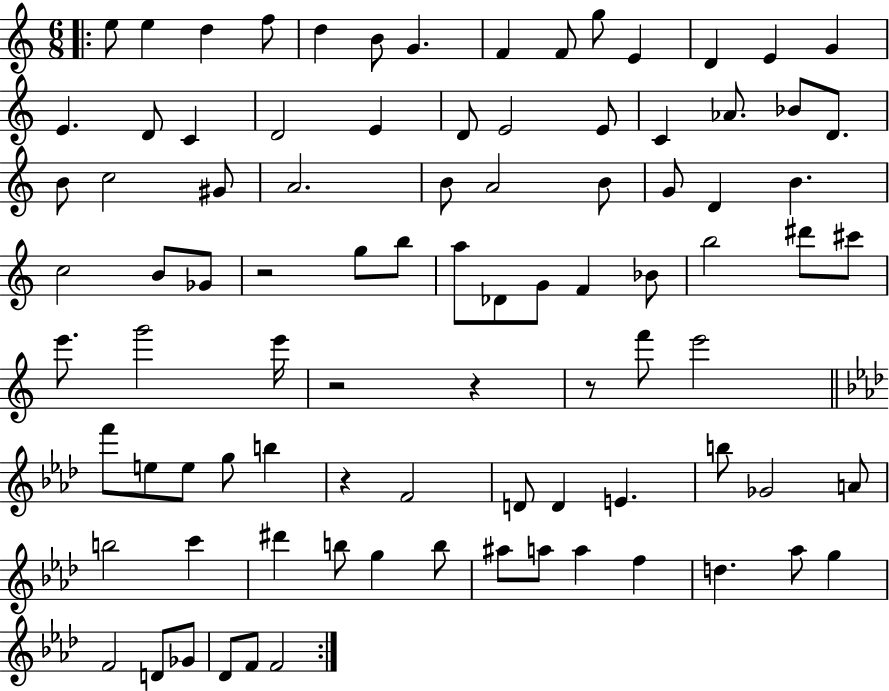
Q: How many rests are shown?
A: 5